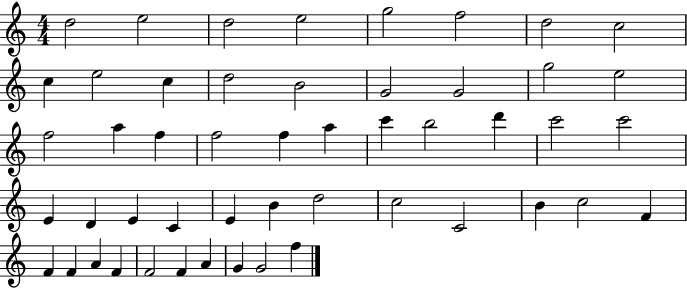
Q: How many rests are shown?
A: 0